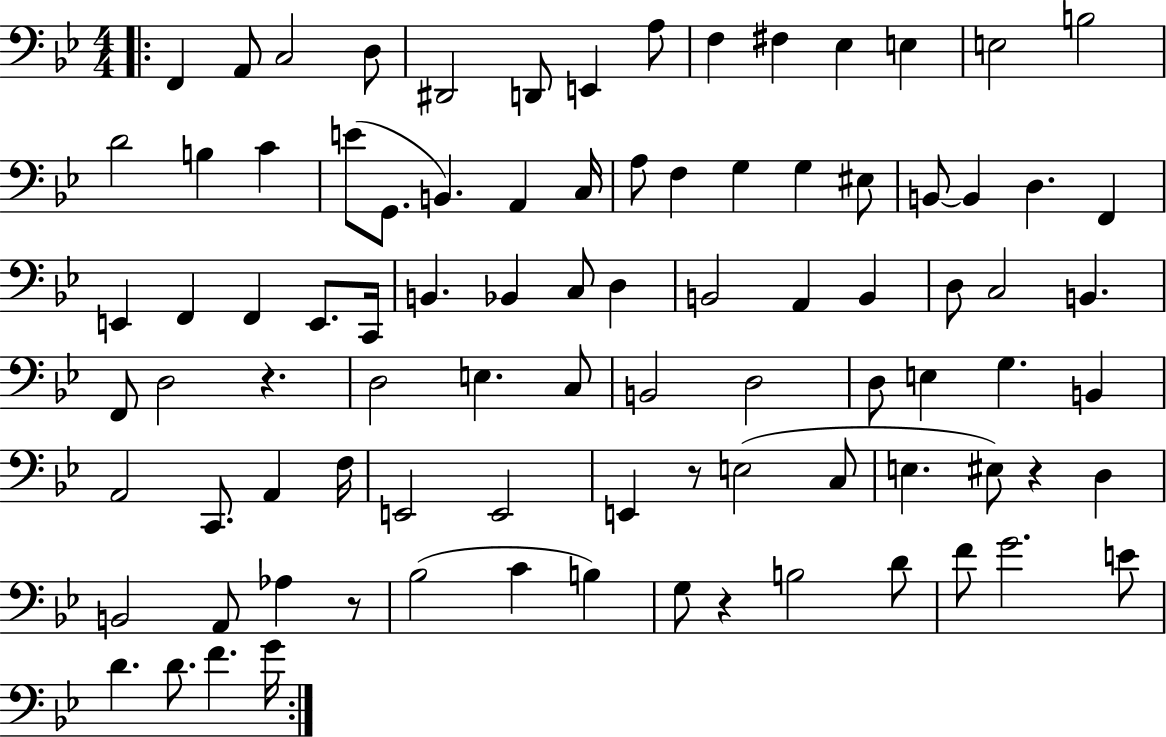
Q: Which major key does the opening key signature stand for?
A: Bb major